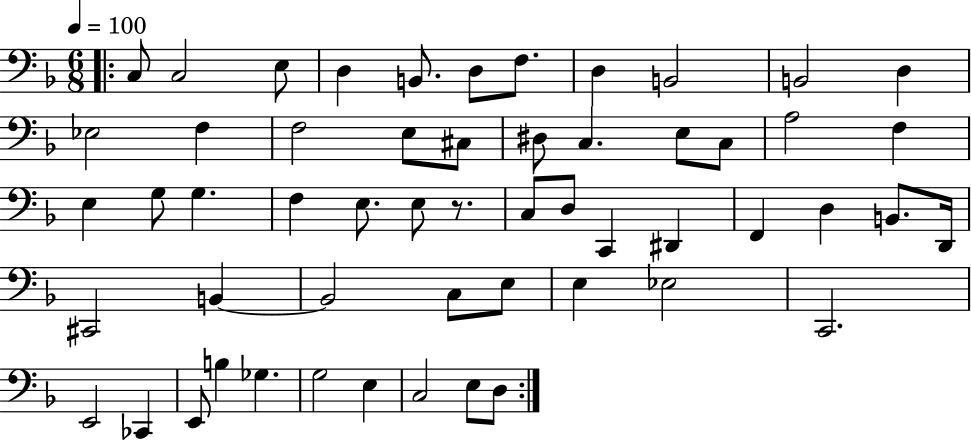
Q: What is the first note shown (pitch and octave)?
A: C3